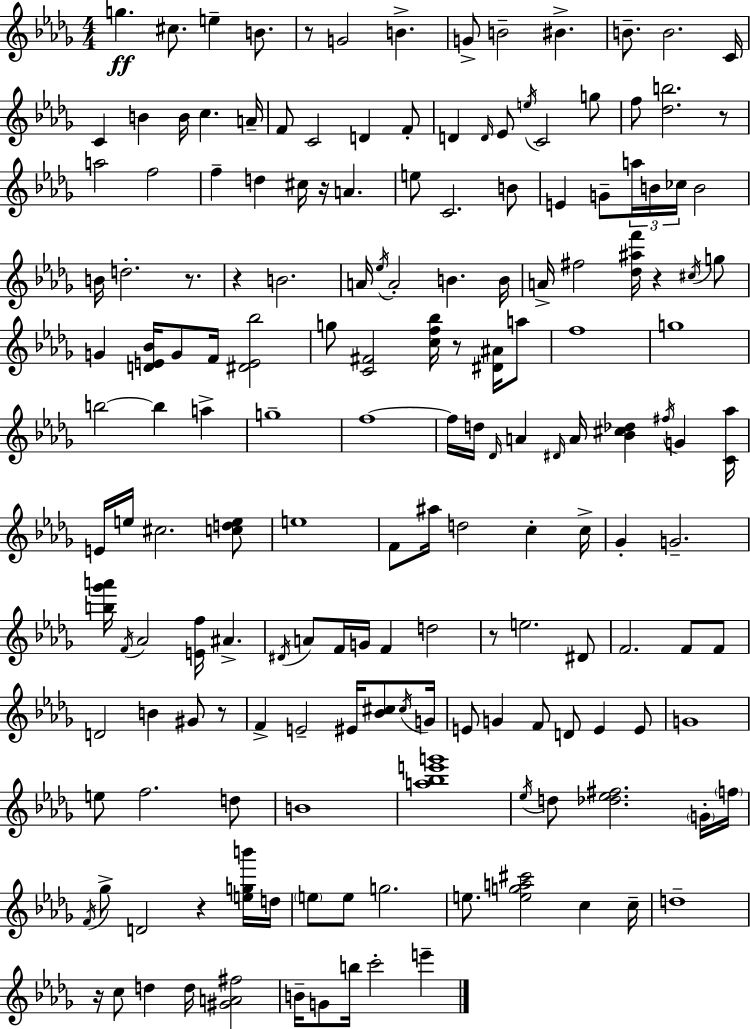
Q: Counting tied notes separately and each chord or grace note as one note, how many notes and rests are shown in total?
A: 171